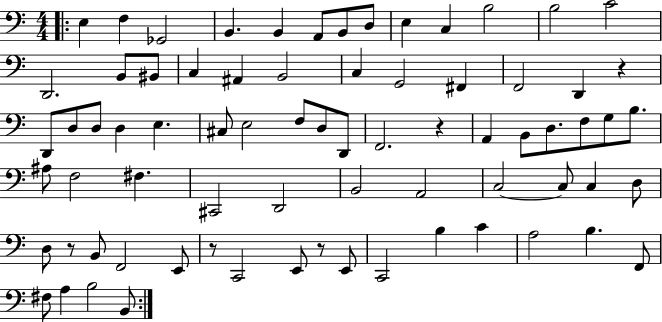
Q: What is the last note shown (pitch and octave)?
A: B2